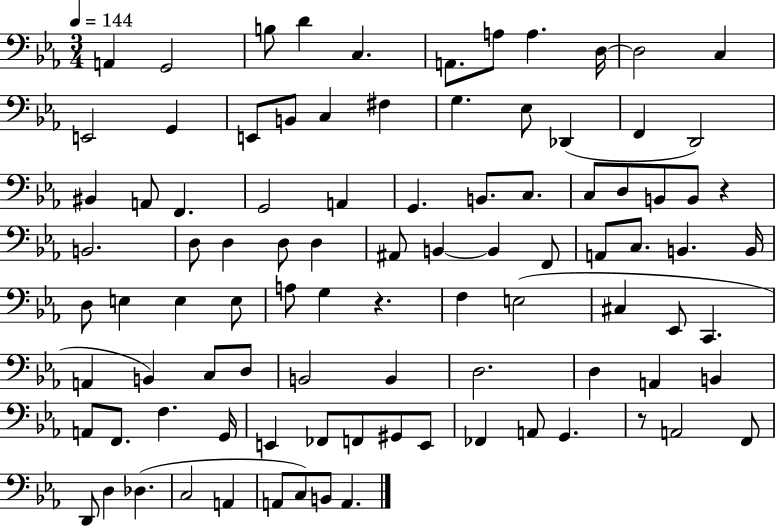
{
  \clef bass
  \numericTimeSignature
  \time 3/4
  \key ees \major
  \tempo 4 = 144
  a,4 g,2 | b8 d'4 c4. | a,8. a8 a4. d16~ | d2 c4 | \break e,2 g,4 | e,8 b,8 c4 fis4 | g4. ees8 des,4( | f,4 d,2) | \break bis,4 a,8 f,4. | g,2 a,4 | g,4. b,8. c8. | c8 d8 b,8 b,8 r4 | \break b,2. | d8 d4 d8 d4 | ais,8 b,4~ b,4 f,8 | a,8 c8. b,4. b,16 | \break d8 e4 e4 e8 | a8 g4 r4. | f4 e2( | cis4 ees,8 c,4. | \break a,4 b,4) c8 d8 | b,2 b,4 | d2. | d4 a,4 b,4 | \break a,8 f,8. f4. g,16 | e,4 fes,8 f,8 gis,8 e,8 | fes,4 a,8 g,4. | r8 a,2 f,8 | \break d,8 d4 des4.( | c2 a,4 | a,8 c8) b,8 a,4. | \bar "|."
}